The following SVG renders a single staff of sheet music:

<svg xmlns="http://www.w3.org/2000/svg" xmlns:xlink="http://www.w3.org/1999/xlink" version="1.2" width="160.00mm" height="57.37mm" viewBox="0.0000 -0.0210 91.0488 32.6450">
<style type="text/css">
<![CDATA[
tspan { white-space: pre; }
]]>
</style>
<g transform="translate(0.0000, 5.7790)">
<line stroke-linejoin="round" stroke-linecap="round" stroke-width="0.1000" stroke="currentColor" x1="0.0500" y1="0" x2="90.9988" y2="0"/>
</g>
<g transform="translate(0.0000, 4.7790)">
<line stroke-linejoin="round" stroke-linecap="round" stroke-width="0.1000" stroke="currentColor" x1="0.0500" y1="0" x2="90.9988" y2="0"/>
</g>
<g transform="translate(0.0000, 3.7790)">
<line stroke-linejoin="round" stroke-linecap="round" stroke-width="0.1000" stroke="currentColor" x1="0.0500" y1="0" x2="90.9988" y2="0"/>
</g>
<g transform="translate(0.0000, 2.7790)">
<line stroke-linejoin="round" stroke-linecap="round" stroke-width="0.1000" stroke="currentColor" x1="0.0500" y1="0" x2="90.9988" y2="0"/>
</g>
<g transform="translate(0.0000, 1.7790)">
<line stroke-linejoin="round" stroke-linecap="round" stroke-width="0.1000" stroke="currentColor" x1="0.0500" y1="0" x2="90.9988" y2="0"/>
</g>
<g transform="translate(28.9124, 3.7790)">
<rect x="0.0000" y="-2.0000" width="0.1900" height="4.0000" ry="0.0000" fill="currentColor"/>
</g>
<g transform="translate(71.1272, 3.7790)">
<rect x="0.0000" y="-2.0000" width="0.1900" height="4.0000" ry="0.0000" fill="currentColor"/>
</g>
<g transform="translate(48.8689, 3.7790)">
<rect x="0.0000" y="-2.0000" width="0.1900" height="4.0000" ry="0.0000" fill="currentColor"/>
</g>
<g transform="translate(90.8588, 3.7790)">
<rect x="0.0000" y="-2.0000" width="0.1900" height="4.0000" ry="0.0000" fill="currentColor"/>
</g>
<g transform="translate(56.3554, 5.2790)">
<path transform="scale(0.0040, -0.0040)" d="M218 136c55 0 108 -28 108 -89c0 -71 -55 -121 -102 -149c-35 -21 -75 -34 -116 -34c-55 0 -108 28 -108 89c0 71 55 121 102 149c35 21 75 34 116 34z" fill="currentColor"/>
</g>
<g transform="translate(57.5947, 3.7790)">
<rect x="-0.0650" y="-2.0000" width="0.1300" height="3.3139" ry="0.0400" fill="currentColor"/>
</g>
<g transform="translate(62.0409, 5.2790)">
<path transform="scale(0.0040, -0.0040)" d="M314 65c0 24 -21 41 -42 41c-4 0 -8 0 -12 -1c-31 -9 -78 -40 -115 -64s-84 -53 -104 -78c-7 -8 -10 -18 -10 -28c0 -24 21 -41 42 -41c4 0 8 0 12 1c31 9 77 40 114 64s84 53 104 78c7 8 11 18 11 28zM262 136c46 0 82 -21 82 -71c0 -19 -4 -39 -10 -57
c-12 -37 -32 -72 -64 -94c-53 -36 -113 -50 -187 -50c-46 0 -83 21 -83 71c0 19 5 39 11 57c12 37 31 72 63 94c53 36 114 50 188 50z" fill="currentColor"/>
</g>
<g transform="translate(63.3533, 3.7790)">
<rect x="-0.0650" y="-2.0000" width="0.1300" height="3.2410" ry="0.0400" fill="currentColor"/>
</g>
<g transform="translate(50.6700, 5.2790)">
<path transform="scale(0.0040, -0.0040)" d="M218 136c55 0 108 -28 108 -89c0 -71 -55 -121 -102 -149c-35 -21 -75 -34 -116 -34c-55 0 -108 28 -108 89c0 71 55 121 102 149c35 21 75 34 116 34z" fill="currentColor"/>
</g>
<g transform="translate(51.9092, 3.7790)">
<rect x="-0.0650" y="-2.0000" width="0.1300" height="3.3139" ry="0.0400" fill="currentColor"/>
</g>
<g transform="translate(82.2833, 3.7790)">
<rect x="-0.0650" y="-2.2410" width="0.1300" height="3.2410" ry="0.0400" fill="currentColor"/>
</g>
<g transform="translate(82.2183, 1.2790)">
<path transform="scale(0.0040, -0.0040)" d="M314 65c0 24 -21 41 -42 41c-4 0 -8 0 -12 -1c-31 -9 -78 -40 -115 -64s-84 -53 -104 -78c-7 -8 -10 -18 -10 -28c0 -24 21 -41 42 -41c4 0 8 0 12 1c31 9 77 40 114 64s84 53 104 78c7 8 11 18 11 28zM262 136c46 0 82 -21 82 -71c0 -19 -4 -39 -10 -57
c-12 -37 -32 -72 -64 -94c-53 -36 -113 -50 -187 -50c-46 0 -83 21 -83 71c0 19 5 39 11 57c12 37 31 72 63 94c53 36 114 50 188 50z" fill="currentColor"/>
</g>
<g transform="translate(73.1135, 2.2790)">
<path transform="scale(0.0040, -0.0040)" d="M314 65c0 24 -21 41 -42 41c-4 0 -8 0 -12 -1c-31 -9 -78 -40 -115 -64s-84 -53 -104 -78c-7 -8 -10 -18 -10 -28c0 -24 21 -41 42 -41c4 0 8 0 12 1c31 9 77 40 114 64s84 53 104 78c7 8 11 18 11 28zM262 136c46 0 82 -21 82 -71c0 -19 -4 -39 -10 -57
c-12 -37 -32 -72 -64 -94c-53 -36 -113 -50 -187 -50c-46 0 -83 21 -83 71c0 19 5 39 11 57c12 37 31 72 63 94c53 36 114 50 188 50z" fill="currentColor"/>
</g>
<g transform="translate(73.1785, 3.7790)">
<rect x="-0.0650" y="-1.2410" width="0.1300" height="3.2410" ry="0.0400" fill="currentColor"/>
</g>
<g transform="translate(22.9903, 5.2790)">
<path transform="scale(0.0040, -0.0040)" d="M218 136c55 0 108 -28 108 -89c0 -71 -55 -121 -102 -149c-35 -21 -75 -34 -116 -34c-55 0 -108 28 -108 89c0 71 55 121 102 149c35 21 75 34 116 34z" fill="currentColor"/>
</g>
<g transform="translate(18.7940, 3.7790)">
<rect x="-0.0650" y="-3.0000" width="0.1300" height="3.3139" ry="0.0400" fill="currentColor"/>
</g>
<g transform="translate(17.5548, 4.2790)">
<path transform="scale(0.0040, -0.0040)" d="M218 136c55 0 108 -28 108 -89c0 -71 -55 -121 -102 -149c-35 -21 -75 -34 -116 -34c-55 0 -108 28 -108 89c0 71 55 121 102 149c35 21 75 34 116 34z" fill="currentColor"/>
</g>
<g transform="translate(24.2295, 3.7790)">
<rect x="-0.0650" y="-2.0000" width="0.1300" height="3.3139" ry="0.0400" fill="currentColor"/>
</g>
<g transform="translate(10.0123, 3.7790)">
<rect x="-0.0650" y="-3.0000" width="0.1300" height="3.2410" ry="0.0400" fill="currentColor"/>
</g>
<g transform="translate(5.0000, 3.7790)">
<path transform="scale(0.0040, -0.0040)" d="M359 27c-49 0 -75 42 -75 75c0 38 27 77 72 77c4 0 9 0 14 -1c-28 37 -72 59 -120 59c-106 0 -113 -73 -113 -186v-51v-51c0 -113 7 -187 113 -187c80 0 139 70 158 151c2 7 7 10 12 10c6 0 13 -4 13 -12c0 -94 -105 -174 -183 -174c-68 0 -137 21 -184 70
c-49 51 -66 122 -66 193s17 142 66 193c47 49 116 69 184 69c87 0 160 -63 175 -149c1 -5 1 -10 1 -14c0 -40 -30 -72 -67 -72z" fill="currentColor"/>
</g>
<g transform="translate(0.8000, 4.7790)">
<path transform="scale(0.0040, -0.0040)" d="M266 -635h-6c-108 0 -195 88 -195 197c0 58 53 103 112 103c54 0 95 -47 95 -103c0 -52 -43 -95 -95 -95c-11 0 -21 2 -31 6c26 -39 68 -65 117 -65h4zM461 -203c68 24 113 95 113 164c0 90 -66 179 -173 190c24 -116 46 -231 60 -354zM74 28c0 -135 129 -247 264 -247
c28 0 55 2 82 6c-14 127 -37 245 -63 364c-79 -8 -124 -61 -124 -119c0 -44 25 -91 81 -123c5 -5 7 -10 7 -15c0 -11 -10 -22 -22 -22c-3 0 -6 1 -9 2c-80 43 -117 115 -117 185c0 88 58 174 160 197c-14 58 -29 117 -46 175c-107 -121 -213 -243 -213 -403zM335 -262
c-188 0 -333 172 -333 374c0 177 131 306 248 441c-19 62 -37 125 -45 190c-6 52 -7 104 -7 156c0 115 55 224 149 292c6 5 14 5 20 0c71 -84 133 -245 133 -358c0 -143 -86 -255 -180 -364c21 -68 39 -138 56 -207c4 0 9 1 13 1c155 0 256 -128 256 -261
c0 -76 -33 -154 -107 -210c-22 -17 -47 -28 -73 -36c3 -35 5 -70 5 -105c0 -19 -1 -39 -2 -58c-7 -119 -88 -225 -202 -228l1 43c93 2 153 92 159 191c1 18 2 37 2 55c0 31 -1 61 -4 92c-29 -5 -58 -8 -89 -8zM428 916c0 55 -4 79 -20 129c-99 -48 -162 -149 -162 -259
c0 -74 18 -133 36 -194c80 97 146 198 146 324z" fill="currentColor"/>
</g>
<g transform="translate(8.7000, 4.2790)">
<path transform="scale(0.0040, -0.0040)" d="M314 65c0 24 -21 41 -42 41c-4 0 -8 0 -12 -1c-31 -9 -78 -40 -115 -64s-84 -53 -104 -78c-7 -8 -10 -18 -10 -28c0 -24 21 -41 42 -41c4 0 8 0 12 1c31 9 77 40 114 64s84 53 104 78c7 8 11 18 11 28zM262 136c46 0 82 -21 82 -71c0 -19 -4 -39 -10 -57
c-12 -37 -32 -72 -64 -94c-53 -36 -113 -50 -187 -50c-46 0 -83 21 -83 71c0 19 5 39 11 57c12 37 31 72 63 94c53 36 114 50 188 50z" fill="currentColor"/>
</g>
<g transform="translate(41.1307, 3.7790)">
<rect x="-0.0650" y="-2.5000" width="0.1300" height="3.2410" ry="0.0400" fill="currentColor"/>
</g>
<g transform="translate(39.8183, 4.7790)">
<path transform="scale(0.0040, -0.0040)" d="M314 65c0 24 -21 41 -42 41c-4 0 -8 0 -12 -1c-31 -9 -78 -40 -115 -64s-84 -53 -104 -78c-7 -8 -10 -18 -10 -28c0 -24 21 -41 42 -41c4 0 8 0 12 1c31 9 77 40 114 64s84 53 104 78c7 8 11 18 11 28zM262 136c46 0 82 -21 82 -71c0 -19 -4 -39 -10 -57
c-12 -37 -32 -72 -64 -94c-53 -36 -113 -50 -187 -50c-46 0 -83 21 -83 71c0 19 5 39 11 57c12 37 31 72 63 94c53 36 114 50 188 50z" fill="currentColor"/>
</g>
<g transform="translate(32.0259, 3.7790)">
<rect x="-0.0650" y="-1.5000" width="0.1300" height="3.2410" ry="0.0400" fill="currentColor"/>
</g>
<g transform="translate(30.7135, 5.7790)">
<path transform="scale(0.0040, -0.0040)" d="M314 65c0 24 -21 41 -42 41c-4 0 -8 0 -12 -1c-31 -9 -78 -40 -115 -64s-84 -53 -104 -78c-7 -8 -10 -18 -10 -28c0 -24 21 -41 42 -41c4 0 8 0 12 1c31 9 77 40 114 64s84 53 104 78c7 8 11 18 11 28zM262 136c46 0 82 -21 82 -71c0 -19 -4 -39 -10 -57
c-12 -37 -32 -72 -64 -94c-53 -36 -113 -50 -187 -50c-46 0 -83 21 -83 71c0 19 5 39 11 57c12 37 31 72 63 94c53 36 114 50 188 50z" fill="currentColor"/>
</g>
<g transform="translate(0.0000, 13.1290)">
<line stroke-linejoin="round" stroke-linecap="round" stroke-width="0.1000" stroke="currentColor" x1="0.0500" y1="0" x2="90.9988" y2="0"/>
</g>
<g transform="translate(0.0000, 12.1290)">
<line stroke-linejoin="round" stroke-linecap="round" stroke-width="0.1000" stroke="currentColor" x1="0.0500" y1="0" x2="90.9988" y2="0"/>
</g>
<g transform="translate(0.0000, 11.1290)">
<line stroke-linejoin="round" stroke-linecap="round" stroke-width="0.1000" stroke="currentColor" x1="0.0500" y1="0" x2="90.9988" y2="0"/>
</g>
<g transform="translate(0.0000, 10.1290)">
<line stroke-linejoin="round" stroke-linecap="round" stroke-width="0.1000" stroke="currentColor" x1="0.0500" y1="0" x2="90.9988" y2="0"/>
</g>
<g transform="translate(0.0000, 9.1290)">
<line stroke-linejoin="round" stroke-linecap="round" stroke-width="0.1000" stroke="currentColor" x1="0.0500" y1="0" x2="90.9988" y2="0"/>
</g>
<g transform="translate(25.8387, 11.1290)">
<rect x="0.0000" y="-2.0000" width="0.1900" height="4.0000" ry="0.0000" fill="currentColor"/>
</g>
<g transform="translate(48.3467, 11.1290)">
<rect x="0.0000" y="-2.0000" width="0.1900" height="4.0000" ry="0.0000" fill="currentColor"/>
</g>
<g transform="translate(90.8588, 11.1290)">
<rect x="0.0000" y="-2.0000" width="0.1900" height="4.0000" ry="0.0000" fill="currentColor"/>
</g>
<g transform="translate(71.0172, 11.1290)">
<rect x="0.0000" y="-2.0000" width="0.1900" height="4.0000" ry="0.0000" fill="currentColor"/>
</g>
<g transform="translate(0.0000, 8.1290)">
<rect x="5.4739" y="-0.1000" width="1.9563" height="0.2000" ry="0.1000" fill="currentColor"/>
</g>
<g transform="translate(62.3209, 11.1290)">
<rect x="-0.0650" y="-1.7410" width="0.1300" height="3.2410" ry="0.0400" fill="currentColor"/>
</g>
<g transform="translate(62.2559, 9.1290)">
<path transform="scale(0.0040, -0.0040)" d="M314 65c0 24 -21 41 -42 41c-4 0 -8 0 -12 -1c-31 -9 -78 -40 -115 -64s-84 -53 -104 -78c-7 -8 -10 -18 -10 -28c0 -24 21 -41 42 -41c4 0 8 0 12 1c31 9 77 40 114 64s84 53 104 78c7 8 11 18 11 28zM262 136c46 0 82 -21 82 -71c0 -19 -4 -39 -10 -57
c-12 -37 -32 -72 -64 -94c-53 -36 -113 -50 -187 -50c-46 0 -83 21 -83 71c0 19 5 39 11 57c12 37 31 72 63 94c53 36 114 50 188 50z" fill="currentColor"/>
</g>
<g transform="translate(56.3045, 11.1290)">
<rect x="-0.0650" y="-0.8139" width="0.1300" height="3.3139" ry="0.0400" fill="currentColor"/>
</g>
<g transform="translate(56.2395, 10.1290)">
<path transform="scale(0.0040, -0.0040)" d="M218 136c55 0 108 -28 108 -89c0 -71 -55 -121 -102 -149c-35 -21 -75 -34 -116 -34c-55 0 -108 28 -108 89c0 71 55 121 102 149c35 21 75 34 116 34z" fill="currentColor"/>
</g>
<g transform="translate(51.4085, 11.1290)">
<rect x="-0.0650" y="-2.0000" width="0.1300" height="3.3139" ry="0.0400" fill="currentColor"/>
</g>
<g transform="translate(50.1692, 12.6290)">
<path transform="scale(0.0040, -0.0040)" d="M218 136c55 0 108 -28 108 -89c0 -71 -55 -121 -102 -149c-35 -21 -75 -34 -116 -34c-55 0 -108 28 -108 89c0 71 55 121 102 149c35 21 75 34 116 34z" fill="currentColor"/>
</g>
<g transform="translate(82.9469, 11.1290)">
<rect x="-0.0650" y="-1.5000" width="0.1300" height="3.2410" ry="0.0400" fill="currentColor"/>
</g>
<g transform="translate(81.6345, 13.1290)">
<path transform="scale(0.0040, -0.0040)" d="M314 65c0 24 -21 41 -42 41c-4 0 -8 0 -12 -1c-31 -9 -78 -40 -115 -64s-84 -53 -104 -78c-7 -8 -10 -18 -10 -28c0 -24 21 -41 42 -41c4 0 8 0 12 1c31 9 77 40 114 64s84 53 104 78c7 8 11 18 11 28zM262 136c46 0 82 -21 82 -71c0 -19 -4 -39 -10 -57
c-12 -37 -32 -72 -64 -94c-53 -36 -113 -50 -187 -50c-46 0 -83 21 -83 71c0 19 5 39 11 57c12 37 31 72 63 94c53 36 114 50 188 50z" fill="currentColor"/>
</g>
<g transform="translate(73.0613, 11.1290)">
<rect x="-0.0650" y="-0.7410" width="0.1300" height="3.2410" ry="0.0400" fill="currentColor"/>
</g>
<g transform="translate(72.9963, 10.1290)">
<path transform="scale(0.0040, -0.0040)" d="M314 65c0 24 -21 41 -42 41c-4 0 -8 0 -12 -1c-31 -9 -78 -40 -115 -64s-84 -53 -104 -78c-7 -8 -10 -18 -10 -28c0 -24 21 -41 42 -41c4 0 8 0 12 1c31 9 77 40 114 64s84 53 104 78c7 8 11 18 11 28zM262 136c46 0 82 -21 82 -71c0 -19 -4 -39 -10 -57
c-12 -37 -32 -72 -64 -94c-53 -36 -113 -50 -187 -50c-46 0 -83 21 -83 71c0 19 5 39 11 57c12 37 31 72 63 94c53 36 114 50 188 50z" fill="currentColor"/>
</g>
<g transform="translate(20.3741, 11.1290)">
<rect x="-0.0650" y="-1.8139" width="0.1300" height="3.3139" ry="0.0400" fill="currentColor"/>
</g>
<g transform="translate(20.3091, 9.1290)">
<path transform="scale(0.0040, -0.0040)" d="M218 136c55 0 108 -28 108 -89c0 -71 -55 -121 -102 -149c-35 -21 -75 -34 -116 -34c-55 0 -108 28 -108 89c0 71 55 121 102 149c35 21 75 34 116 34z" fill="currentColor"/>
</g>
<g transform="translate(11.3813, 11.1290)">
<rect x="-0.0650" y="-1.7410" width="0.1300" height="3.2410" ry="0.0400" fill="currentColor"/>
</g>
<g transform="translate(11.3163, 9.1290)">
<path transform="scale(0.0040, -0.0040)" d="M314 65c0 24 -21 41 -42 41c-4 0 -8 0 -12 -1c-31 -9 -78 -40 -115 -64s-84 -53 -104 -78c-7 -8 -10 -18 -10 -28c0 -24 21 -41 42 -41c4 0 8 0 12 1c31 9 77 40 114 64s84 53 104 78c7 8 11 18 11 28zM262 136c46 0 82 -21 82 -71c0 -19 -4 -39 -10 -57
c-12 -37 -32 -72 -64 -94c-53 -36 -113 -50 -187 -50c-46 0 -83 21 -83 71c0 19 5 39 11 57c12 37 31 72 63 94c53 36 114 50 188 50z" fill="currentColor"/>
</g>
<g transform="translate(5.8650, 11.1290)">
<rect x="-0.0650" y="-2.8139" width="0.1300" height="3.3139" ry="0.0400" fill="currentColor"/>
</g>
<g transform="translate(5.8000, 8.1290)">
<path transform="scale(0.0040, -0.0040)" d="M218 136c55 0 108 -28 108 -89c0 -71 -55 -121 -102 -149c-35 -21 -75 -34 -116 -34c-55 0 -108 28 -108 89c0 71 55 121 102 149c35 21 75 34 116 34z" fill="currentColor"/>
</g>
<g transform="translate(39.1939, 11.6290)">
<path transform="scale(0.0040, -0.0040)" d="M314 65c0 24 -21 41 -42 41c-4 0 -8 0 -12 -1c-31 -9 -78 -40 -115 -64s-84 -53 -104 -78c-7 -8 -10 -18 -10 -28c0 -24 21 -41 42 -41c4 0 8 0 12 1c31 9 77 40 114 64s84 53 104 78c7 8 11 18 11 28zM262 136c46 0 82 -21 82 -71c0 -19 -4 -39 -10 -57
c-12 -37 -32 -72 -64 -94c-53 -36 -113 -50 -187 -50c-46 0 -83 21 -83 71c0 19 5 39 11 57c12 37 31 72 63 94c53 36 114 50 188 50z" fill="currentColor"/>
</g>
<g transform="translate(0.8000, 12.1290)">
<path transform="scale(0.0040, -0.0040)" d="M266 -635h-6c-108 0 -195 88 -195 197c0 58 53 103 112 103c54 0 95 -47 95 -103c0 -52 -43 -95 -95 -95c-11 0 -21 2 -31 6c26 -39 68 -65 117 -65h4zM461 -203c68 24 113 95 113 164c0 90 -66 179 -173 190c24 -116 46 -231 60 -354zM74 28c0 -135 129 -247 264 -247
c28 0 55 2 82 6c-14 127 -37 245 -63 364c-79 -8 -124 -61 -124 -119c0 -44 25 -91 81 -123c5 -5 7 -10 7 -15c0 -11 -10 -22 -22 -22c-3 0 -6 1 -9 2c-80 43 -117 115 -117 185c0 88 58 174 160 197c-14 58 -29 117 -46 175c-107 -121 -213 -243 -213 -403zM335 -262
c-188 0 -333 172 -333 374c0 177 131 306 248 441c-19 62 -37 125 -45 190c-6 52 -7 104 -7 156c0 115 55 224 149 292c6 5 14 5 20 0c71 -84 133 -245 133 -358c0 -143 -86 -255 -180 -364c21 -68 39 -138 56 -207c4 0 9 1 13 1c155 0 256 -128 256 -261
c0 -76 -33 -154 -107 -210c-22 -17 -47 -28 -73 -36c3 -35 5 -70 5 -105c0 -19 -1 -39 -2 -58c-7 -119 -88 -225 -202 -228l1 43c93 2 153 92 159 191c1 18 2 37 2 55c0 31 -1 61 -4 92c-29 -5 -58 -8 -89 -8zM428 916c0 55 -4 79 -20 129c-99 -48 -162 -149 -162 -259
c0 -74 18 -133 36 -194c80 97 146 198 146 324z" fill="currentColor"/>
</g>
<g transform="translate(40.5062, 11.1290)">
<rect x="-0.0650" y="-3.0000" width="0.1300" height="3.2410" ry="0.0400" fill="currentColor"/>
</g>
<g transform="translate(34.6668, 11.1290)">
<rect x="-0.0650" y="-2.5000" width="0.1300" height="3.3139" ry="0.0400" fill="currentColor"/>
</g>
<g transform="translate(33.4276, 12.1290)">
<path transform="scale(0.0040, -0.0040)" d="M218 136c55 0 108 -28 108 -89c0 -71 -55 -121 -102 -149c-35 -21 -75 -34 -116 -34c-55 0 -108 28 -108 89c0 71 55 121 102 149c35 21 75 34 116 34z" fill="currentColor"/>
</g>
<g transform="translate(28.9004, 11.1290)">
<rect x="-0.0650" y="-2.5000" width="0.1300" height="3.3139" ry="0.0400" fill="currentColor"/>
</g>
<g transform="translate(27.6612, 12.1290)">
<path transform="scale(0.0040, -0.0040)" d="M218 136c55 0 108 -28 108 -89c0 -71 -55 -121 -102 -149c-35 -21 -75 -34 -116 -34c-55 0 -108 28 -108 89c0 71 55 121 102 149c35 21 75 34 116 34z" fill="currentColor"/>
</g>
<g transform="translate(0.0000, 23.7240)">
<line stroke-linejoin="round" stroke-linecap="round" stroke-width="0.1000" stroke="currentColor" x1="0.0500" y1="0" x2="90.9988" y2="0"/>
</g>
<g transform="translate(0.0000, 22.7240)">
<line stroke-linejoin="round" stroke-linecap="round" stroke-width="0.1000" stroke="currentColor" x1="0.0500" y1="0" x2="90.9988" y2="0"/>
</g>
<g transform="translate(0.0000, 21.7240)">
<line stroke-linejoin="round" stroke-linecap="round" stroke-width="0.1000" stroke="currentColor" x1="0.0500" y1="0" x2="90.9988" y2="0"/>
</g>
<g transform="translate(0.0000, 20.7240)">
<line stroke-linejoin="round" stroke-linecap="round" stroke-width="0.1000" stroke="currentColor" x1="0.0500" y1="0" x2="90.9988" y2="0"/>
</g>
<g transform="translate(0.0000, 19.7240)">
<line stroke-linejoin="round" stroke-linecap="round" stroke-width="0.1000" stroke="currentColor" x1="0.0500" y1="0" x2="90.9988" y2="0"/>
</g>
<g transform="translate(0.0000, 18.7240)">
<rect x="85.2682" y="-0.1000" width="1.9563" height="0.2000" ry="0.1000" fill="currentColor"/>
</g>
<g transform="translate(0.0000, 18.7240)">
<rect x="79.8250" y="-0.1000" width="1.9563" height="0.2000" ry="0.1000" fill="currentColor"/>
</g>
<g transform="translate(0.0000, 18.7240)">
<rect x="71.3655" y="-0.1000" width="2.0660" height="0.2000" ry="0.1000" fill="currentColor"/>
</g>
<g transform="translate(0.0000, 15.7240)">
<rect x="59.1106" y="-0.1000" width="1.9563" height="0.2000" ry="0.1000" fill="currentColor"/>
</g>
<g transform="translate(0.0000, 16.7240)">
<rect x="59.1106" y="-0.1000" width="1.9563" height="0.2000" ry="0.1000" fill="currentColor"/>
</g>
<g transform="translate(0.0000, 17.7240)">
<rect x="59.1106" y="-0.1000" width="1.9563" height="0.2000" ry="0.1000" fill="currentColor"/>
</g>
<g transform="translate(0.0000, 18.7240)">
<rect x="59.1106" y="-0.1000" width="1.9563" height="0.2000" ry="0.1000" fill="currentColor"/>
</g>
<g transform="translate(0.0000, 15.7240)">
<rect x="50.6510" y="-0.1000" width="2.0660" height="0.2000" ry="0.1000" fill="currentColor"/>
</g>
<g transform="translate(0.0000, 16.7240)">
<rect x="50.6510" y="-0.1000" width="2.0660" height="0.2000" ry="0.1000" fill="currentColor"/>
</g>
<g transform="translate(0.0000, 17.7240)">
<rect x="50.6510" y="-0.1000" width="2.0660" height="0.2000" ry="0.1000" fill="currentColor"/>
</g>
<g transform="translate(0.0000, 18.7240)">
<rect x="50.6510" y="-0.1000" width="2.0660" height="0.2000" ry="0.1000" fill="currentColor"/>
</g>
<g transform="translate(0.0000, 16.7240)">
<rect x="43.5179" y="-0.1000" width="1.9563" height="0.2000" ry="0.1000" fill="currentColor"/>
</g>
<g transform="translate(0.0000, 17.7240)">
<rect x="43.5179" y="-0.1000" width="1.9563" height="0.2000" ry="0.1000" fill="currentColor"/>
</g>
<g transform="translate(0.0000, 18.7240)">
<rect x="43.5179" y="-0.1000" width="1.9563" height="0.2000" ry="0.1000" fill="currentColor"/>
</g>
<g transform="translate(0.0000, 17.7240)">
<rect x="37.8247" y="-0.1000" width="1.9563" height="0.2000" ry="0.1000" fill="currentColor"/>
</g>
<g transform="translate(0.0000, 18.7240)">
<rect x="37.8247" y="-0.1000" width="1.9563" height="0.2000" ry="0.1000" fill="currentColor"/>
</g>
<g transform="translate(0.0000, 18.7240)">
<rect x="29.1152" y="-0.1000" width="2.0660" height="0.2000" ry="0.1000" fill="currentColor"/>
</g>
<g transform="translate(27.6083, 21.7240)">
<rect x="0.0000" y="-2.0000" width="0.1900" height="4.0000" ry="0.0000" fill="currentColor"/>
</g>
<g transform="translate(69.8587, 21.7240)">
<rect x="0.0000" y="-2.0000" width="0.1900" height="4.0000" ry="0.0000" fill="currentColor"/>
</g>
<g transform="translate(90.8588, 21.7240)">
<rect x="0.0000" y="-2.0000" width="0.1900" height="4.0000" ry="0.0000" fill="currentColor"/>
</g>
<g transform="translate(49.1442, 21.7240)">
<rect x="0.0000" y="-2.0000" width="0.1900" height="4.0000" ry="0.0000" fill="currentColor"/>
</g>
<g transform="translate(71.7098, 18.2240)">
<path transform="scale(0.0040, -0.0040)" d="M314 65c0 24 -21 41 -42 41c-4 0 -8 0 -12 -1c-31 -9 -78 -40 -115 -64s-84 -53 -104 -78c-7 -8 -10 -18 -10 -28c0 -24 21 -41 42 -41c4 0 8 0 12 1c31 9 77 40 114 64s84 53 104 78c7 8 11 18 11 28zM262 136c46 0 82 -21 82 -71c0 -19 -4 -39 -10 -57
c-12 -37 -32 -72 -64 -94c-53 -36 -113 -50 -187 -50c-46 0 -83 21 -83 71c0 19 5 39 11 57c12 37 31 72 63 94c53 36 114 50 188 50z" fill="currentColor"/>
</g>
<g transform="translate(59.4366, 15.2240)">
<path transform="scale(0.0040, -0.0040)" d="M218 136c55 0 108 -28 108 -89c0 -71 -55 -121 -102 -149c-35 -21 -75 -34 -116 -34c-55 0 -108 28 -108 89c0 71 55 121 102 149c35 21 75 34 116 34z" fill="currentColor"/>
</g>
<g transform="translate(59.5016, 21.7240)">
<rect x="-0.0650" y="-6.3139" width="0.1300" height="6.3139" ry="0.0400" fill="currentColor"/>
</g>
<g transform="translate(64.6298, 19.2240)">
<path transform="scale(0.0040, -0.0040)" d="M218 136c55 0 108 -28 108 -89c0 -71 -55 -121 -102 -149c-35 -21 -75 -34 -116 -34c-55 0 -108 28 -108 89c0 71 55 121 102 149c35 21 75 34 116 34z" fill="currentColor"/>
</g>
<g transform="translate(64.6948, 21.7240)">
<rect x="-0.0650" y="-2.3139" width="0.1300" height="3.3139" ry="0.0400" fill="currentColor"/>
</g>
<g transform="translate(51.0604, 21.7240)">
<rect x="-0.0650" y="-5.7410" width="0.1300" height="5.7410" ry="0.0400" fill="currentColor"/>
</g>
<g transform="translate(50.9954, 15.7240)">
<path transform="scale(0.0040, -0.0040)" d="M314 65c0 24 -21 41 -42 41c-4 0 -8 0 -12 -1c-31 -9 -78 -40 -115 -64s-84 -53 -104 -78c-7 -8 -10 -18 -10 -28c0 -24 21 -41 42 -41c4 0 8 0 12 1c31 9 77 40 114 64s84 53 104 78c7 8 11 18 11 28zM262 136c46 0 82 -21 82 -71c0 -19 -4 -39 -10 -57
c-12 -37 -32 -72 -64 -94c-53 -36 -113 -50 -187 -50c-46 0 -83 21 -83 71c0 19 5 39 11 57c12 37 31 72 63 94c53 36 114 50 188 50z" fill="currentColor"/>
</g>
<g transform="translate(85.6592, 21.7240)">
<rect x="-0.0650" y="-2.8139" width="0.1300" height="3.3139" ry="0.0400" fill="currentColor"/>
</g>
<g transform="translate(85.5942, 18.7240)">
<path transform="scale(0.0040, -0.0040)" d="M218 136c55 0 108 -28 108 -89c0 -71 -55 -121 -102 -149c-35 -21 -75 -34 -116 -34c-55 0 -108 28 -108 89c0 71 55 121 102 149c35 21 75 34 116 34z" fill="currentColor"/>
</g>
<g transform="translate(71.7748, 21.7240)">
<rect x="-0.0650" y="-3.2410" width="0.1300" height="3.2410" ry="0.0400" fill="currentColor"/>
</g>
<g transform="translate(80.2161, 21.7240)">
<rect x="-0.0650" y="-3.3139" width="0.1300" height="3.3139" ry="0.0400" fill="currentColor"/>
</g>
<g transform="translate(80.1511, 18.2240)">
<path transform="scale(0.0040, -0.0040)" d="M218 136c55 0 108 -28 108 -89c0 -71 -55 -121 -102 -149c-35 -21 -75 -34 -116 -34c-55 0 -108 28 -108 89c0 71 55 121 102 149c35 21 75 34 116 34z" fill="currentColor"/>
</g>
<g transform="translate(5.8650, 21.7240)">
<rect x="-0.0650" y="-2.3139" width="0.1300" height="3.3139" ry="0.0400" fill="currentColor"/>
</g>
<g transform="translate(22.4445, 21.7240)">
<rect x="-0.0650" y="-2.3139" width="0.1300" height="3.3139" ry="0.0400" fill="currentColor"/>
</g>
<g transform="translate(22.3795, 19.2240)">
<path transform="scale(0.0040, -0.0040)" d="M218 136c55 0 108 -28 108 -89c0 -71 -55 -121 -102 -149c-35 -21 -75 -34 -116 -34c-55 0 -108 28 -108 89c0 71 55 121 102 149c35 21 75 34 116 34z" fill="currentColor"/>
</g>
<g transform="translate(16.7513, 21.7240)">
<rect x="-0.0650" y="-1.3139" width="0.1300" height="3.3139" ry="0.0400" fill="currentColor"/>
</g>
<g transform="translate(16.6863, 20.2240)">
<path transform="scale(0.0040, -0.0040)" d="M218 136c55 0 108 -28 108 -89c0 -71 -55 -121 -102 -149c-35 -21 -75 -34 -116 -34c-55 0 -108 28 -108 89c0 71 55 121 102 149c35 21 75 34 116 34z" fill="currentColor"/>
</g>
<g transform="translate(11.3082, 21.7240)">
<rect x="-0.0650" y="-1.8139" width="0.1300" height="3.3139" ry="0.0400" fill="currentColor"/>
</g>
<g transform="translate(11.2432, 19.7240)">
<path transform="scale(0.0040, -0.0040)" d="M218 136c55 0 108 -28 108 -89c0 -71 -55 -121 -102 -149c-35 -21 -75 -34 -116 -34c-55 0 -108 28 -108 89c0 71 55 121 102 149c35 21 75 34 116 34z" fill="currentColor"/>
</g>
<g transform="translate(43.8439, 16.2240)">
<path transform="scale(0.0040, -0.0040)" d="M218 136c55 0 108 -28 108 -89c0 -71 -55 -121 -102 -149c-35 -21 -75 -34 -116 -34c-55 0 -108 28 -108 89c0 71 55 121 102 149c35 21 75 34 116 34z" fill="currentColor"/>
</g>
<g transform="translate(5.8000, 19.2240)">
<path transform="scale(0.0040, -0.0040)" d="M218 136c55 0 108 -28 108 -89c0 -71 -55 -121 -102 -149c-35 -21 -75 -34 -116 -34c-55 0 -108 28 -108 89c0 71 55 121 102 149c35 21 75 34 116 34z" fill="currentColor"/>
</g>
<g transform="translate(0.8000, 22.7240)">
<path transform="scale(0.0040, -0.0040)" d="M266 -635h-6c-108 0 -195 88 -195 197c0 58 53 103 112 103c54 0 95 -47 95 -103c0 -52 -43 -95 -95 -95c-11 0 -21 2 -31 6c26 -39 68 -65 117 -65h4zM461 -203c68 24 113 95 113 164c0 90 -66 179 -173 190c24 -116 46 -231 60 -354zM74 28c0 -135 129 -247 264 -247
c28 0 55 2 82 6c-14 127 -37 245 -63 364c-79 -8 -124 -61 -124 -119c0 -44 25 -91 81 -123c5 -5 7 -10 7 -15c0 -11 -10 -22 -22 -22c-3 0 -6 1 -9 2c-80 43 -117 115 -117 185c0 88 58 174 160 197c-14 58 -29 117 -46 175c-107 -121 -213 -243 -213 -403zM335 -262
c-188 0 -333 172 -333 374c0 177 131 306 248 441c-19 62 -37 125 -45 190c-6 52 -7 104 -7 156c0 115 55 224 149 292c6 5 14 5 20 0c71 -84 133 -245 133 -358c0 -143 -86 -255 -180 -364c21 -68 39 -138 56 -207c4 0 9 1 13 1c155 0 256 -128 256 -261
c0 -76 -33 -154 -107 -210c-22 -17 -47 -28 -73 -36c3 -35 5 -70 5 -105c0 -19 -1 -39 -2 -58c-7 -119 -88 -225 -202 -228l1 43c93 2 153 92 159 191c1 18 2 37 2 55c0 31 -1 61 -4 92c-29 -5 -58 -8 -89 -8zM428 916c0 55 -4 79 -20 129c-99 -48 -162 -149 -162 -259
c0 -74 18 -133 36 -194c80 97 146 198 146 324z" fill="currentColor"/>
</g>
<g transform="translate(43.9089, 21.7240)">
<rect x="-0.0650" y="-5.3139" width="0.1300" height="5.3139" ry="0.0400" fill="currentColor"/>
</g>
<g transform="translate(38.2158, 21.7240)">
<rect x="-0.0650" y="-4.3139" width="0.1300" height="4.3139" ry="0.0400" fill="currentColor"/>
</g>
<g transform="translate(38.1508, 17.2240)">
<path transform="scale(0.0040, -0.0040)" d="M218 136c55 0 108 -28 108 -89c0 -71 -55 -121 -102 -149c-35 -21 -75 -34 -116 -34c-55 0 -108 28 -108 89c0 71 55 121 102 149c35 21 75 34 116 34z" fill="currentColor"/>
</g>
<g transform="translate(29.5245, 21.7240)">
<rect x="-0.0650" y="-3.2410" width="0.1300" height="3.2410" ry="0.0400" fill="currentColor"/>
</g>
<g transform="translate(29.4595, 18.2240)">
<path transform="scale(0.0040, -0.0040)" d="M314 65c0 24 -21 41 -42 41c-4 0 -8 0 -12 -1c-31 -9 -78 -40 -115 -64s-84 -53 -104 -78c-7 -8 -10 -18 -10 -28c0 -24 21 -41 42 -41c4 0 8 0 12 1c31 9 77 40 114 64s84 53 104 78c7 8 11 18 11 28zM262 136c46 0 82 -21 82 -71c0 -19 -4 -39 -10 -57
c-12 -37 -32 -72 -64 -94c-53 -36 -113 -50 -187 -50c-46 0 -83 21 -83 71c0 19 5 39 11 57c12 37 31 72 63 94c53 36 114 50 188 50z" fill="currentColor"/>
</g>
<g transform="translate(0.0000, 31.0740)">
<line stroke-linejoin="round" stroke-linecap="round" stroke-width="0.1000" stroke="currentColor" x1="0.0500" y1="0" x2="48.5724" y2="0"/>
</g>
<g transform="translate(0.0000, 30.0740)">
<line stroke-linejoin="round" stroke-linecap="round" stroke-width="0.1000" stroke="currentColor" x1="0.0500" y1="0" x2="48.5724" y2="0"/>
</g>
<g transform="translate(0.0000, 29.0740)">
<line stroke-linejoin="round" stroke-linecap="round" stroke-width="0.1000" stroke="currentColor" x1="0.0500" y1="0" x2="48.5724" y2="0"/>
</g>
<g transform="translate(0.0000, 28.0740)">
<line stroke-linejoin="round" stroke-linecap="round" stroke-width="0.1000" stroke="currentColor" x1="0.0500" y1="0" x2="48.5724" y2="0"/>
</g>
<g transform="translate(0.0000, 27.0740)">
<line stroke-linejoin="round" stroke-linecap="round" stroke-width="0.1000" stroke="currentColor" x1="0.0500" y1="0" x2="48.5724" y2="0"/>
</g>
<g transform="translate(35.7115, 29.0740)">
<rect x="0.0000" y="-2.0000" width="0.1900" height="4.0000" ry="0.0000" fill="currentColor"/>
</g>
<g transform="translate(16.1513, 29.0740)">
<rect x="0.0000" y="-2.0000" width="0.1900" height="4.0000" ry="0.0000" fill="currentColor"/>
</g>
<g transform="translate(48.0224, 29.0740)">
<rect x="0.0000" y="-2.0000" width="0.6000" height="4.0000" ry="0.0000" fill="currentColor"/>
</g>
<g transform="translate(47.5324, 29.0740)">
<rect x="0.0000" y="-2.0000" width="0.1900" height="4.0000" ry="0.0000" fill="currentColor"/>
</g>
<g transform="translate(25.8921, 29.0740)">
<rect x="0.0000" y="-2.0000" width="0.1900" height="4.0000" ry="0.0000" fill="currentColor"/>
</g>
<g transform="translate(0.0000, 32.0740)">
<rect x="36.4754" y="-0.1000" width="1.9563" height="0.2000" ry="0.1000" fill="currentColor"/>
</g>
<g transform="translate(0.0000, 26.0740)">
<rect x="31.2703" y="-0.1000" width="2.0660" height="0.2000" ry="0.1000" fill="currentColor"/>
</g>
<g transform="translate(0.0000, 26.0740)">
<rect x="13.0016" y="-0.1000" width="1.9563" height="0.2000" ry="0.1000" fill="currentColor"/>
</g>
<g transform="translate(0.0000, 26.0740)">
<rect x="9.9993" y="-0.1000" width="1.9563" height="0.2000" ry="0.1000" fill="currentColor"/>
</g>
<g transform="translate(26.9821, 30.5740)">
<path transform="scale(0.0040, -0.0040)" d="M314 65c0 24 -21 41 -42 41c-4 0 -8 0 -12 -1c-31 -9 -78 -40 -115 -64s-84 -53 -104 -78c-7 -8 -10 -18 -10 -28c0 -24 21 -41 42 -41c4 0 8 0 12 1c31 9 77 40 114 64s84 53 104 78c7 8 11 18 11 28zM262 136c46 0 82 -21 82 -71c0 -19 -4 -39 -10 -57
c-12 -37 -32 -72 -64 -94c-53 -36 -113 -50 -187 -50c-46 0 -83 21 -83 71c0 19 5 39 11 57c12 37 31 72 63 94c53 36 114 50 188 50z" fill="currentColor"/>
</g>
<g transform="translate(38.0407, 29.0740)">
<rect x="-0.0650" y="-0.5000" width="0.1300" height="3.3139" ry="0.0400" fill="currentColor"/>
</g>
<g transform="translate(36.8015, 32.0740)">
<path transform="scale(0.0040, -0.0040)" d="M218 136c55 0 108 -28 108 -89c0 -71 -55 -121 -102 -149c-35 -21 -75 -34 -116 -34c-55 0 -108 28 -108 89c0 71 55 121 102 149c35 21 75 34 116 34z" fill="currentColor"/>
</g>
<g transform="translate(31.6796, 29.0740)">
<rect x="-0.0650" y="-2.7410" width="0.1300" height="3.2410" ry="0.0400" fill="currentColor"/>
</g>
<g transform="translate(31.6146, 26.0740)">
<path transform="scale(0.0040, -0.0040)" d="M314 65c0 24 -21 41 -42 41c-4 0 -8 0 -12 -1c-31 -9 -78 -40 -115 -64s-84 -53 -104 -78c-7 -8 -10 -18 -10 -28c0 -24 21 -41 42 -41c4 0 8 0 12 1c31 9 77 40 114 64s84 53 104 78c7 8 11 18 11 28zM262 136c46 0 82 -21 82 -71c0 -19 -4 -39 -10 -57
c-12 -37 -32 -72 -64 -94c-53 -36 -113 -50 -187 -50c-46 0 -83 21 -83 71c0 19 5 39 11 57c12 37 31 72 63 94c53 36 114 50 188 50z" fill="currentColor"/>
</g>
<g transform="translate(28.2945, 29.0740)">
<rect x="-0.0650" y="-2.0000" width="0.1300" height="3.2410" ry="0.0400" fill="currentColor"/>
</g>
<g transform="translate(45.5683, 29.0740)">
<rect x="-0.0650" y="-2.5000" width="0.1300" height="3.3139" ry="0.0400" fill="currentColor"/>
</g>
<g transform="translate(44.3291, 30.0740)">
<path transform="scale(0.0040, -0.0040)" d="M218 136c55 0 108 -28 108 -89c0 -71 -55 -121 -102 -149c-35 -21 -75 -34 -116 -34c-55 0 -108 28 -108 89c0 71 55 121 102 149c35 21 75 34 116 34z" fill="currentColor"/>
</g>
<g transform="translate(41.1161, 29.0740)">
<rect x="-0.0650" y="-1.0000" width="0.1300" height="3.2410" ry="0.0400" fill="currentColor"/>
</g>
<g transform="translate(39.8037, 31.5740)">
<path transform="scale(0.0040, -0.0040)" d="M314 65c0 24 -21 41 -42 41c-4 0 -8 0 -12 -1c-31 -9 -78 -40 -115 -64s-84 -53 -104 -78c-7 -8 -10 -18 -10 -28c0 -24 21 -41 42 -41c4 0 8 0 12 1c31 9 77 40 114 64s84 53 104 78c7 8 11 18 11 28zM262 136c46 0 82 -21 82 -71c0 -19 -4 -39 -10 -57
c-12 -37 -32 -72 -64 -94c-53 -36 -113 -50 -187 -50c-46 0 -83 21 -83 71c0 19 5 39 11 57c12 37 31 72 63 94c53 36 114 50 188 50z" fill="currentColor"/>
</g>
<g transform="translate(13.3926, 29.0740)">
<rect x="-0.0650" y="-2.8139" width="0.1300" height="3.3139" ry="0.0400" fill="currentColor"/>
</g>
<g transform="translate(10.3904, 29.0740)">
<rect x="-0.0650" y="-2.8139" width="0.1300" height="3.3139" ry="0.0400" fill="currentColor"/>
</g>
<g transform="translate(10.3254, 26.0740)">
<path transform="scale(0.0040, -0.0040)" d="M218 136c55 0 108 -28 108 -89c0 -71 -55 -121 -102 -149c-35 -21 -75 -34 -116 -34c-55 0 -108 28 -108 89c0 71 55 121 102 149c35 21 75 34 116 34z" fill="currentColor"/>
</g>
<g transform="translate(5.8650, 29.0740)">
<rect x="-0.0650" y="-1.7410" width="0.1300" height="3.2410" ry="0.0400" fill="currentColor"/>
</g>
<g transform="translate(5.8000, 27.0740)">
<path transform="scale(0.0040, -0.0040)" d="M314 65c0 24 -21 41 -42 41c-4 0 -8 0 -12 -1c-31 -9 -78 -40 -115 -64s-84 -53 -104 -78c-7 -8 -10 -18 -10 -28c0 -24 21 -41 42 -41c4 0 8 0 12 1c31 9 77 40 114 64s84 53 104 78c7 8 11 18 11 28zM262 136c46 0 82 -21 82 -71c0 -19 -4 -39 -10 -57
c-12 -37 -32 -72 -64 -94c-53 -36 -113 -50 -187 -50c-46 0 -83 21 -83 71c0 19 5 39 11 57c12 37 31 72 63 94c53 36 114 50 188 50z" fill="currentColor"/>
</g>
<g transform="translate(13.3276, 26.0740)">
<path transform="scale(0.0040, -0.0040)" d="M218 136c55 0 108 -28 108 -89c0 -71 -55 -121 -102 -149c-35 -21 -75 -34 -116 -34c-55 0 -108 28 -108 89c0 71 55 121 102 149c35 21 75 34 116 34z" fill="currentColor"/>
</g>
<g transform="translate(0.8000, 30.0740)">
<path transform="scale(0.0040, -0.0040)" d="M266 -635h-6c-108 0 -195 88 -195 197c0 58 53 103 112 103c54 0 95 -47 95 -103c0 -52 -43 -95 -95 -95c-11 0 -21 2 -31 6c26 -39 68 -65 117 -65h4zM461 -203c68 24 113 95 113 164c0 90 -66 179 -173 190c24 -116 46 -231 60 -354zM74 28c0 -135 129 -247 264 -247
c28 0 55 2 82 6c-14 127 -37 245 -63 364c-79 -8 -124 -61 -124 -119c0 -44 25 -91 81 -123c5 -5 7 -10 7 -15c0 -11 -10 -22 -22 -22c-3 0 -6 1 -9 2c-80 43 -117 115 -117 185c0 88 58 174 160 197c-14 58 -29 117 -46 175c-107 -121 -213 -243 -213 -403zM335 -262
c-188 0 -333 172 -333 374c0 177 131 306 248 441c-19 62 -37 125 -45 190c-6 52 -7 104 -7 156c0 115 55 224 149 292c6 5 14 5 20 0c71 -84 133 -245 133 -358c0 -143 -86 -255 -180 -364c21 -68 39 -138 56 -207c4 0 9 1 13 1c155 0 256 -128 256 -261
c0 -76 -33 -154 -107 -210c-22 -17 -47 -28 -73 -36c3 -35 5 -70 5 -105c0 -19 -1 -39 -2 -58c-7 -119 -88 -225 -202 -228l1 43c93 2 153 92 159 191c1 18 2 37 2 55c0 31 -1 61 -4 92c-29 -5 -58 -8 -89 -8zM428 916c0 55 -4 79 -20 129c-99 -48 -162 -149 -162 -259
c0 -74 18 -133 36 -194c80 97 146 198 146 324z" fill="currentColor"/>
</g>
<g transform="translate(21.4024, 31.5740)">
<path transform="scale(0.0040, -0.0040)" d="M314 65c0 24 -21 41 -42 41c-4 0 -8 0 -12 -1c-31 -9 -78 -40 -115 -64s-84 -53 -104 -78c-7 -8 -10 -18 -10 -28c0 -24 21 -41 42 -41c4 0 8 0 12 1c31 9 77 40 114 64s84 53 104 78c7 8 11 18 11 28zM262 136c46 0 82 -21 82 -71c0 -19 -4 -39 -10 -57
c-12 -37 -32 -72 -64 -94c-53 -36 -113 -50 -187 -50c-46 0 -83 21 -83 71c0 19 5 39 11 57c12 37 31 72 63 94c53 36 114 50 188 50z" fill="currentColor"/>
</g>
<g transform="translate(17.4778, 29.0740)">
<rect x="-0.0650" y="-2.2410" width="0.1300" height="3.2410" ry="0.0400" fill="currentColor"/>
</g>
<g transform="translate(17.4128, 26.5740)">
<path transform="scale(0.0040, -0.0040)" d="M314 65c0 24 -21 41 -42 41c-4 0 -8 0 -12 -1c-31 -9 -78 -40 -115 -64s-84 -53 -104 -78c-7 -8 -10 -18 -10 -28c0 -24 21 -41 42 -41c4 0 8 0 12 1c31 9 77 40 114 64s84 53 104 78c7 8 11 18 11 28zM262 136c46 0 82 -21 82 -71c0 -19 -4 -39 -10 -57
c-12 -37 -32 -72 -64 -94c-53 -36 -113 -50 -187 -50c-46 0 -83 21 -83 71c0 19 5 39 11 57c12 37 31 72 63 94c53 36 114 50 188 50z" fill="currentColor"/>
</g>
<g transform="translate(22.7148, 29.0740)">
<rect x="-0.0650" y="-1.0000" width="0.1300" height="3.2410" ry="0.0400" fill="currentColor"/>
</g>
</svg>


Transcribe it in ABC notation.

X:1
T:
M:C
L:1/8
K:C
A4 A2 F2 | E4 G4 | F2 F2 F4 | e4 g4 |
a2 f4 f2 | G2 G2 A4 | F2 d2 f4 | d4 E4 |
g2 f2 e2 g2 | b4 d'2 f'2 | g'4 a'2 g2 | b4 b2 a2 |
f4 a2 a2 | g4 D4 | F4 a4 | C2 D4 G2 |]